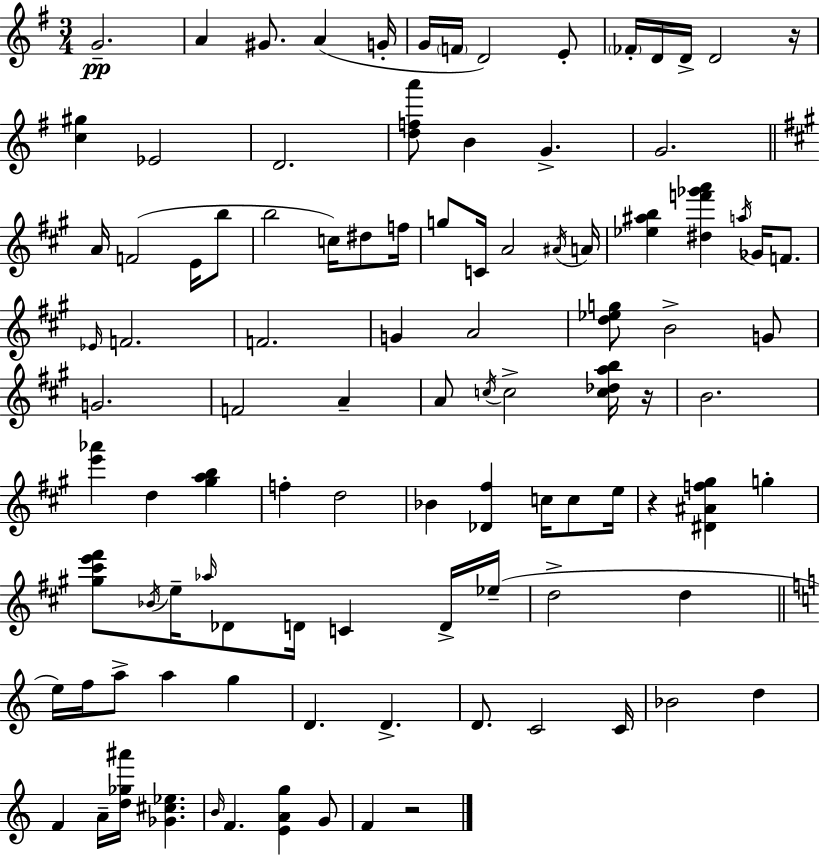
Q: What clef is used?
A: treble